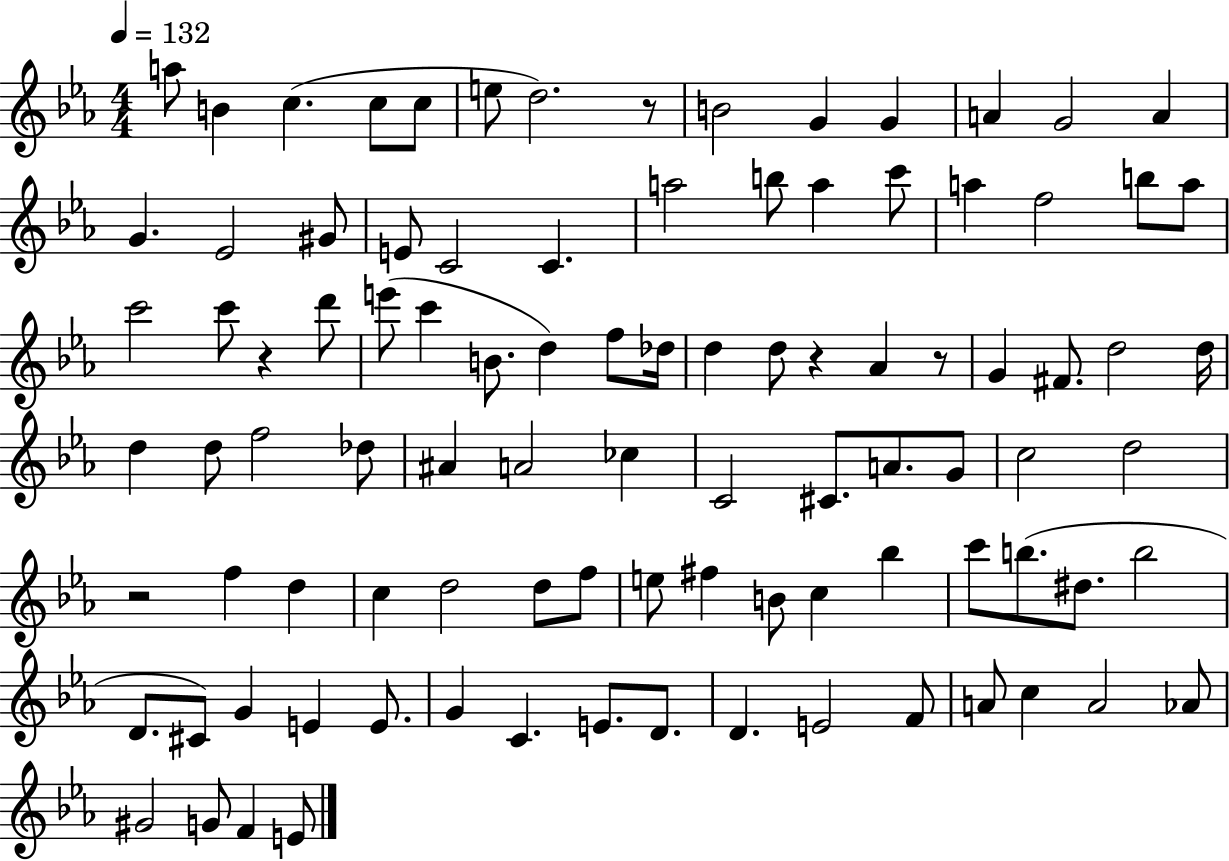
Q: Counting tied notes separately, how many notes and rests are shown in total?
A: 96